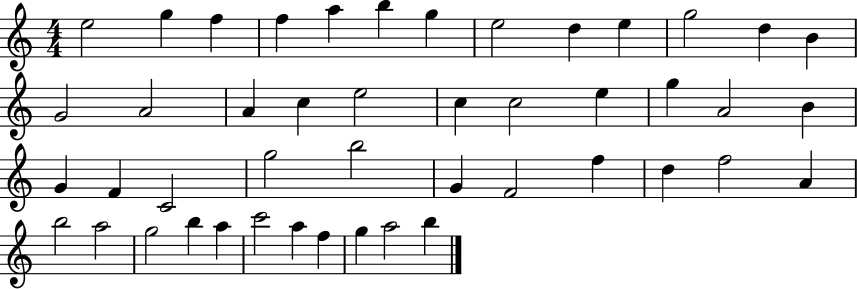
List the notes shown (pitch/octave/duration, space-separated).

E5/h G5/q F5/q F5/q A5/q B5/q G5/q E5/h D5/q E5/q G5/h D5/q B4/q G4/h A4/h A4/q C5/q E5/h C5/q C5/h E5/q G5/q A4/h B4/q G4/q F4/q C4/h G5/h B5/h G4/q F4/h F5/q D5/q F5/h A4/q B5/h A5/h G5/h B5/q A5/q C6/h A5/q F5/q G5/q A5/h B5/q